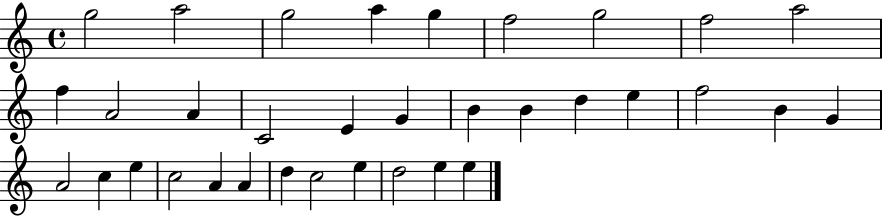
{
  \clef treble
  \time 4/4
  \defaultTimeSignature
  \key c \major
  g''2 a''2 | g''2 a''4 g''4 | f''2 g''2 | f''2 a''2 | \break f''4 a'2 a'4 | c'2 e'4 g'4 | b'4 b'4 d''4 e''4 | f''2 b'4 g'4 | \break a'2 c''4 e''4 | c''2 a'4 a'4 | d''4 c''2 e''4 | d''2 e''4 e''4 | \break \bar "|."
}